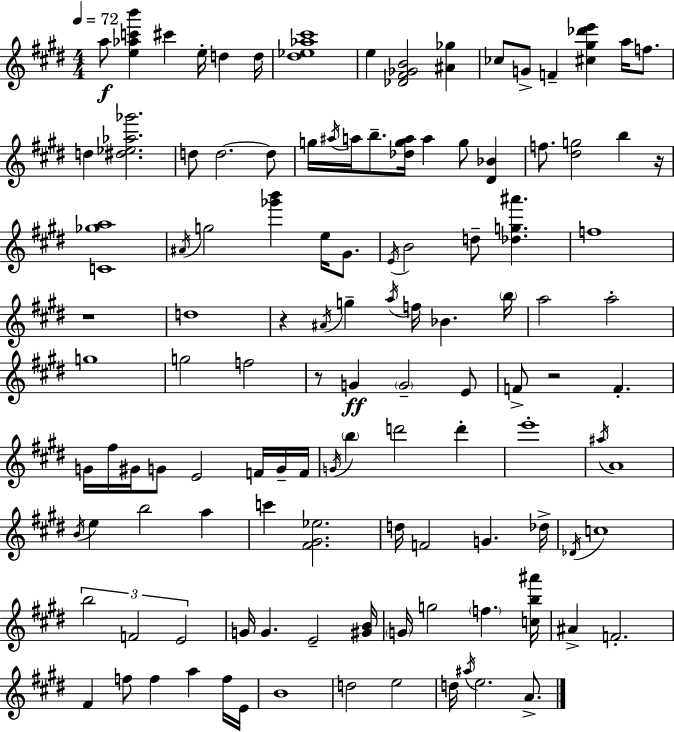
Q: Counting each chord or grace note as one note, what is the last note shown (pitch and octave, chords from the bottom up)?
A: A4